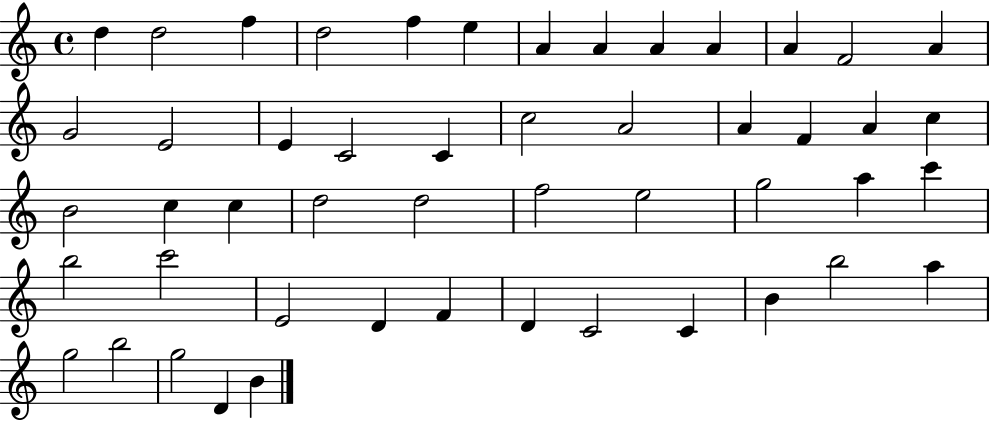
D5/q D5/h F5/q D5/h F5/q E5/q A4/q A4/q A4/q A4/q A4/q F4/h A4/q G4/h E4/h E4/q C4/h C4/q C5/h A4/h A4/q F4/q A4/q C5/q B4/h C5/q C5/q D5/h D5/h F5/h E5/h G5/h A5/q C6/q B5/h C6/h E4/h D4/q F4/q D4/q C4/h C4/q B4/q B5/h A5/q G5/h B5/h G5/h D4/q B4/q